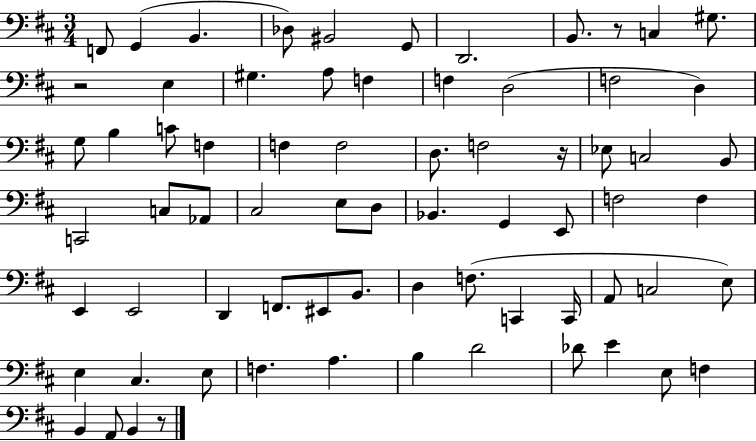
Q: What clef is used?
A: bass